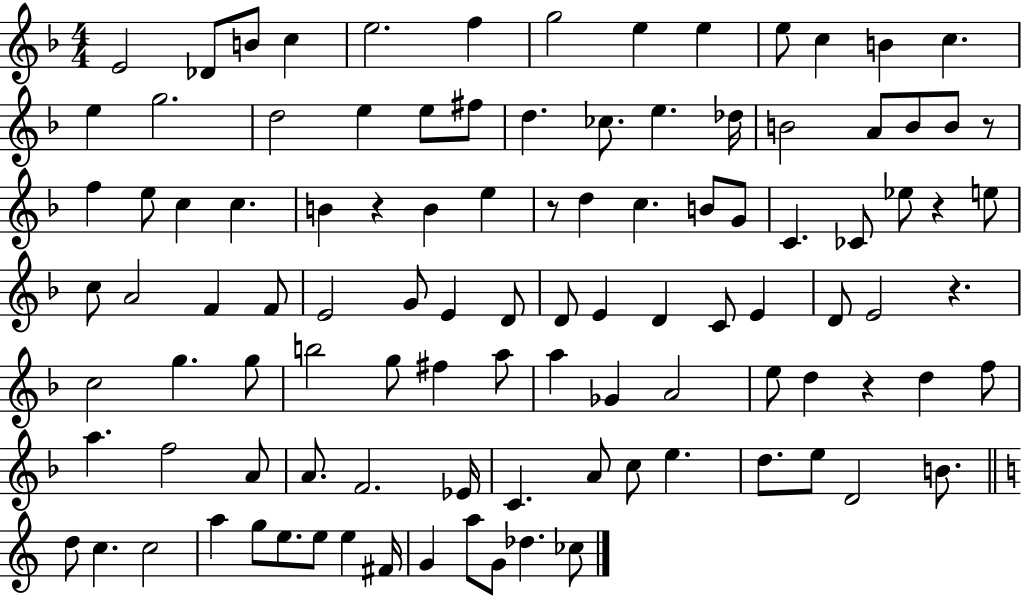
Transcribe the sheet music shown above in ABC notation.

X:1
T:
M:4/4
L:1/8
K:F
E4 _D =B c2 | e6 f2 | g4 e2 e2 | e c2 =B2 c3 |
e2 g6 | d4 e2 e ^f | d3 _c3/2 e3 _d/2 | =B4 A =B =B z |
f2 e c2 c3 | =B2 z2 =B2 e2 | z d2 c3 =B G | C3 _C _e z2 =e |
c A4 F2 F | E4 G E2 D | D E2 D2 C E2 | D E4 z3 |
c4 g3 g | =b4 g ^f2 a | a2 _G2 A4 | e d2 z2 d2 f |
a3 f4 A | A3/2 F6 _E/2 | C3 A c e3 | d3/2 e D4 =B3/2 ||
K:Am
d c3 c4 | a2 g e3/2 e e2 ^F/2 | G2 a G _d3 _c |]